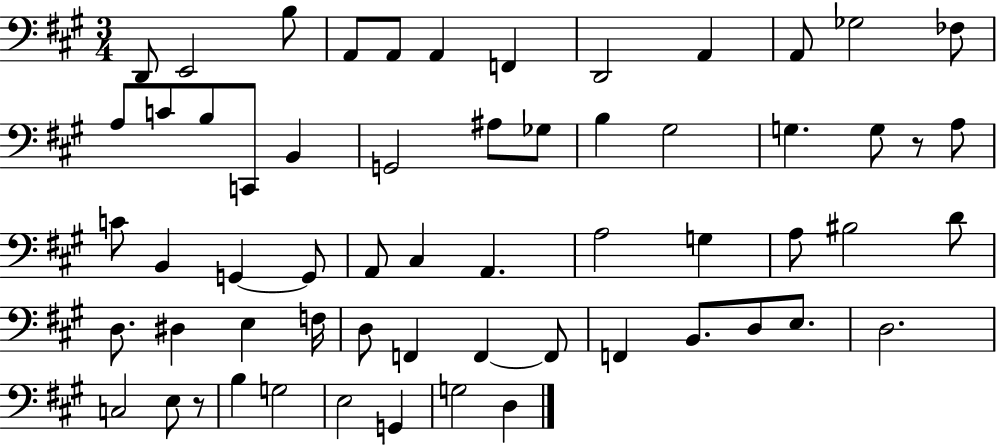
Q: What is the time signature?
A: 3/4